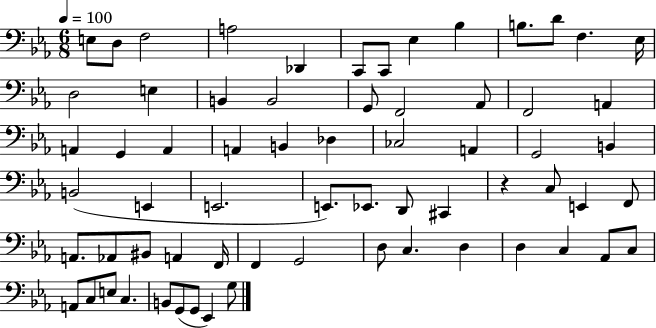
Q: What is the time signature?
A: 6/8